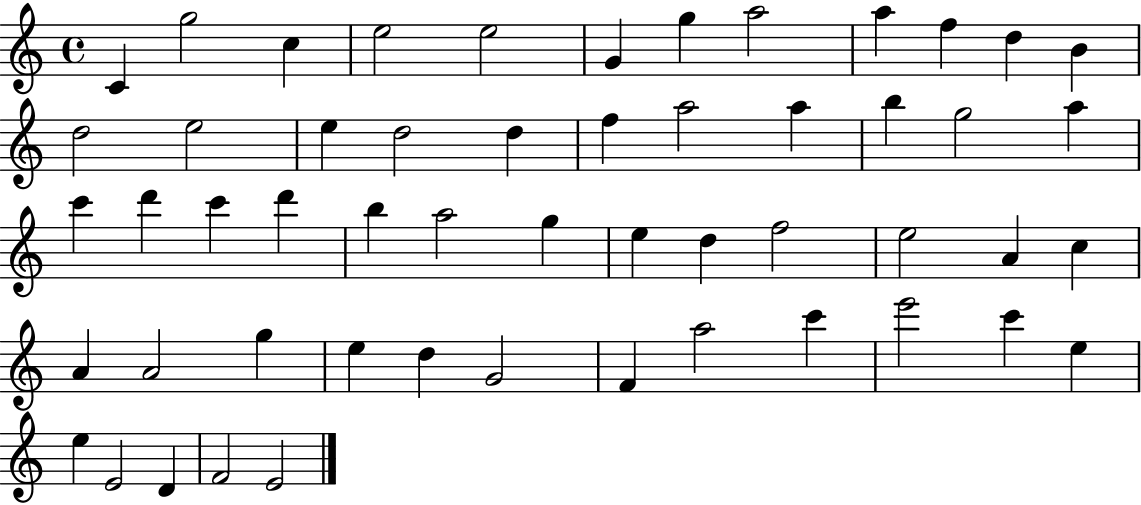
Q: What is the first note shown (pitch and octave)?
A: C4